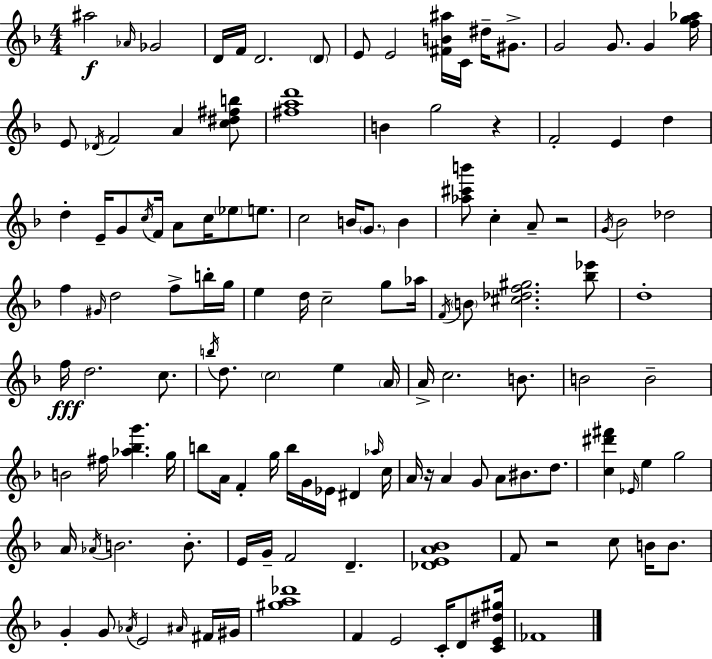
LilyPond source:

{
  \clef treble
  \numericTimeSignature
  \time 4/4
  \key d \minor
  ais''2\f \grace { aes'16 } ges'2 | d'16 f'16 d'2. \parenthesize d'8 | e'8 e'2 <fis' b' ais''>16 c'16 dis''16-- gis'8.-> | g'2 g'8. g'4 <f'' g'' aes''>16 | \break e'8 \acciaccatura { des'16 } f'2 a'4 <c'' dis'' fis'' b''>8 | <fis'' a'' d'''>1 | b'4 g''2 r4 | f'2-. e'4 d''4 | \break d''4-. e'16-- g'8 \acciaccatura { c''16 } f'16 a'8 c''16 \parenthesize ees''8 e''8. | c''2 b'16 \parenthesize g'8. b'4 | <aes'' cis''' b'''>8 c''4-. a'8-- r2 | \acciaccatura { g'16 } bes'2 des''2 | \break f''4 \grace { gis'16 } d''2 f''8-> b''16-. g''16 | e''4 d''16 c''2-- g''8 aes''16 | \acciaccatura { f'16 } \parenthesize b'8 <cis'' des'' f'' gis''>2. <bes'' ees'''>8 | d''1-. | \break f''16\fff d''2. c''8. | \acciaccatura { b''16 } d''8. \parenthesize c''2 e''4 \parenthesize a'16 | a'16-> c''2. b'8. | b'2 b'2-- | \break b'2 fis''16 <aes'' bes'' g'''>4. g''16 | b''8 a'16 f'4-. g''16 b''16 g'16 ees'16 dis'4 \grace { aes''16 } c''16 | a'16 r16 a'4 g'8 a'8 bis'8. d''8. | <c'' dis''' fis'''>4 \grace { ees'16 } e''4 g''2 | \break a'16 \acciaccatura { aes'16 } b'2. b'8.-. | e'16 g'16-- f'2 d'4.-- | <des' e' a' bes'>1 | f'8 r2 c''8 b'16 b'8. | \break g'4-. g'8 \acciaccatura { aes'16 } e'2 \grace { ais'16 } fis'16 gis'16 | <gis'' a'' des'''>1 | f'4 e'2 c'16-. d'8 <c' e' dis'' gis''>16 | fes'1 | \break \bar "|."
}